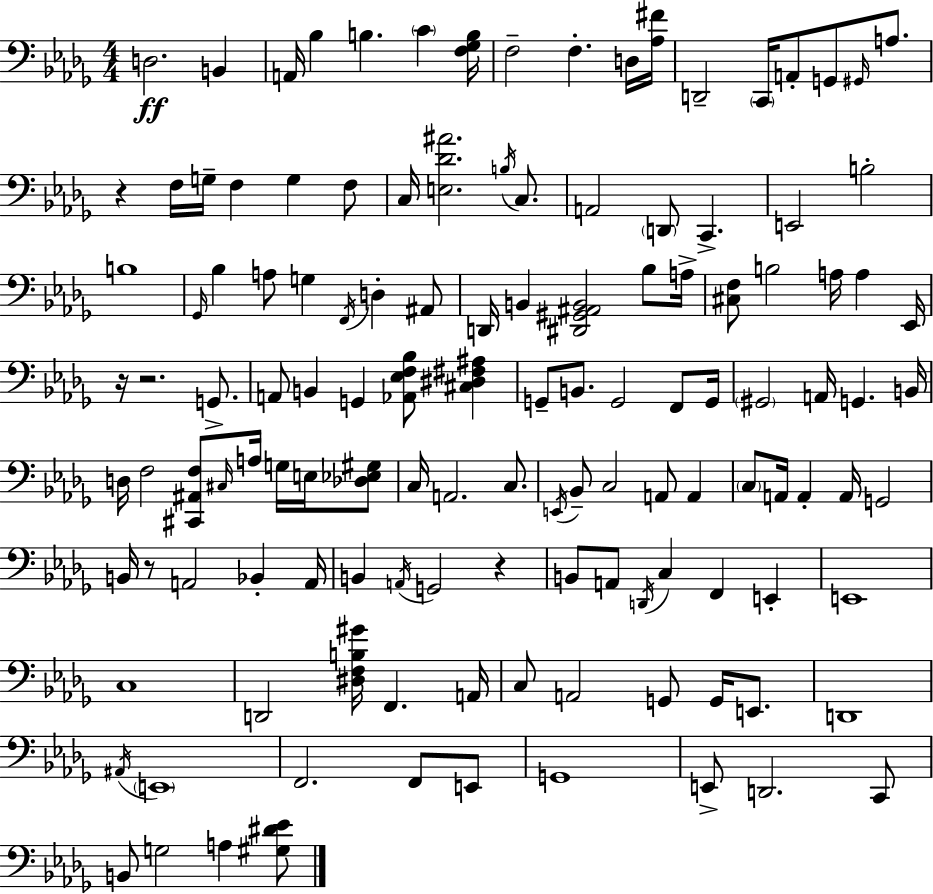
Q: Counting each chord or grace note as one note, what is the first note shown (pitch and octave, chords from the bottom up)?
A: D3